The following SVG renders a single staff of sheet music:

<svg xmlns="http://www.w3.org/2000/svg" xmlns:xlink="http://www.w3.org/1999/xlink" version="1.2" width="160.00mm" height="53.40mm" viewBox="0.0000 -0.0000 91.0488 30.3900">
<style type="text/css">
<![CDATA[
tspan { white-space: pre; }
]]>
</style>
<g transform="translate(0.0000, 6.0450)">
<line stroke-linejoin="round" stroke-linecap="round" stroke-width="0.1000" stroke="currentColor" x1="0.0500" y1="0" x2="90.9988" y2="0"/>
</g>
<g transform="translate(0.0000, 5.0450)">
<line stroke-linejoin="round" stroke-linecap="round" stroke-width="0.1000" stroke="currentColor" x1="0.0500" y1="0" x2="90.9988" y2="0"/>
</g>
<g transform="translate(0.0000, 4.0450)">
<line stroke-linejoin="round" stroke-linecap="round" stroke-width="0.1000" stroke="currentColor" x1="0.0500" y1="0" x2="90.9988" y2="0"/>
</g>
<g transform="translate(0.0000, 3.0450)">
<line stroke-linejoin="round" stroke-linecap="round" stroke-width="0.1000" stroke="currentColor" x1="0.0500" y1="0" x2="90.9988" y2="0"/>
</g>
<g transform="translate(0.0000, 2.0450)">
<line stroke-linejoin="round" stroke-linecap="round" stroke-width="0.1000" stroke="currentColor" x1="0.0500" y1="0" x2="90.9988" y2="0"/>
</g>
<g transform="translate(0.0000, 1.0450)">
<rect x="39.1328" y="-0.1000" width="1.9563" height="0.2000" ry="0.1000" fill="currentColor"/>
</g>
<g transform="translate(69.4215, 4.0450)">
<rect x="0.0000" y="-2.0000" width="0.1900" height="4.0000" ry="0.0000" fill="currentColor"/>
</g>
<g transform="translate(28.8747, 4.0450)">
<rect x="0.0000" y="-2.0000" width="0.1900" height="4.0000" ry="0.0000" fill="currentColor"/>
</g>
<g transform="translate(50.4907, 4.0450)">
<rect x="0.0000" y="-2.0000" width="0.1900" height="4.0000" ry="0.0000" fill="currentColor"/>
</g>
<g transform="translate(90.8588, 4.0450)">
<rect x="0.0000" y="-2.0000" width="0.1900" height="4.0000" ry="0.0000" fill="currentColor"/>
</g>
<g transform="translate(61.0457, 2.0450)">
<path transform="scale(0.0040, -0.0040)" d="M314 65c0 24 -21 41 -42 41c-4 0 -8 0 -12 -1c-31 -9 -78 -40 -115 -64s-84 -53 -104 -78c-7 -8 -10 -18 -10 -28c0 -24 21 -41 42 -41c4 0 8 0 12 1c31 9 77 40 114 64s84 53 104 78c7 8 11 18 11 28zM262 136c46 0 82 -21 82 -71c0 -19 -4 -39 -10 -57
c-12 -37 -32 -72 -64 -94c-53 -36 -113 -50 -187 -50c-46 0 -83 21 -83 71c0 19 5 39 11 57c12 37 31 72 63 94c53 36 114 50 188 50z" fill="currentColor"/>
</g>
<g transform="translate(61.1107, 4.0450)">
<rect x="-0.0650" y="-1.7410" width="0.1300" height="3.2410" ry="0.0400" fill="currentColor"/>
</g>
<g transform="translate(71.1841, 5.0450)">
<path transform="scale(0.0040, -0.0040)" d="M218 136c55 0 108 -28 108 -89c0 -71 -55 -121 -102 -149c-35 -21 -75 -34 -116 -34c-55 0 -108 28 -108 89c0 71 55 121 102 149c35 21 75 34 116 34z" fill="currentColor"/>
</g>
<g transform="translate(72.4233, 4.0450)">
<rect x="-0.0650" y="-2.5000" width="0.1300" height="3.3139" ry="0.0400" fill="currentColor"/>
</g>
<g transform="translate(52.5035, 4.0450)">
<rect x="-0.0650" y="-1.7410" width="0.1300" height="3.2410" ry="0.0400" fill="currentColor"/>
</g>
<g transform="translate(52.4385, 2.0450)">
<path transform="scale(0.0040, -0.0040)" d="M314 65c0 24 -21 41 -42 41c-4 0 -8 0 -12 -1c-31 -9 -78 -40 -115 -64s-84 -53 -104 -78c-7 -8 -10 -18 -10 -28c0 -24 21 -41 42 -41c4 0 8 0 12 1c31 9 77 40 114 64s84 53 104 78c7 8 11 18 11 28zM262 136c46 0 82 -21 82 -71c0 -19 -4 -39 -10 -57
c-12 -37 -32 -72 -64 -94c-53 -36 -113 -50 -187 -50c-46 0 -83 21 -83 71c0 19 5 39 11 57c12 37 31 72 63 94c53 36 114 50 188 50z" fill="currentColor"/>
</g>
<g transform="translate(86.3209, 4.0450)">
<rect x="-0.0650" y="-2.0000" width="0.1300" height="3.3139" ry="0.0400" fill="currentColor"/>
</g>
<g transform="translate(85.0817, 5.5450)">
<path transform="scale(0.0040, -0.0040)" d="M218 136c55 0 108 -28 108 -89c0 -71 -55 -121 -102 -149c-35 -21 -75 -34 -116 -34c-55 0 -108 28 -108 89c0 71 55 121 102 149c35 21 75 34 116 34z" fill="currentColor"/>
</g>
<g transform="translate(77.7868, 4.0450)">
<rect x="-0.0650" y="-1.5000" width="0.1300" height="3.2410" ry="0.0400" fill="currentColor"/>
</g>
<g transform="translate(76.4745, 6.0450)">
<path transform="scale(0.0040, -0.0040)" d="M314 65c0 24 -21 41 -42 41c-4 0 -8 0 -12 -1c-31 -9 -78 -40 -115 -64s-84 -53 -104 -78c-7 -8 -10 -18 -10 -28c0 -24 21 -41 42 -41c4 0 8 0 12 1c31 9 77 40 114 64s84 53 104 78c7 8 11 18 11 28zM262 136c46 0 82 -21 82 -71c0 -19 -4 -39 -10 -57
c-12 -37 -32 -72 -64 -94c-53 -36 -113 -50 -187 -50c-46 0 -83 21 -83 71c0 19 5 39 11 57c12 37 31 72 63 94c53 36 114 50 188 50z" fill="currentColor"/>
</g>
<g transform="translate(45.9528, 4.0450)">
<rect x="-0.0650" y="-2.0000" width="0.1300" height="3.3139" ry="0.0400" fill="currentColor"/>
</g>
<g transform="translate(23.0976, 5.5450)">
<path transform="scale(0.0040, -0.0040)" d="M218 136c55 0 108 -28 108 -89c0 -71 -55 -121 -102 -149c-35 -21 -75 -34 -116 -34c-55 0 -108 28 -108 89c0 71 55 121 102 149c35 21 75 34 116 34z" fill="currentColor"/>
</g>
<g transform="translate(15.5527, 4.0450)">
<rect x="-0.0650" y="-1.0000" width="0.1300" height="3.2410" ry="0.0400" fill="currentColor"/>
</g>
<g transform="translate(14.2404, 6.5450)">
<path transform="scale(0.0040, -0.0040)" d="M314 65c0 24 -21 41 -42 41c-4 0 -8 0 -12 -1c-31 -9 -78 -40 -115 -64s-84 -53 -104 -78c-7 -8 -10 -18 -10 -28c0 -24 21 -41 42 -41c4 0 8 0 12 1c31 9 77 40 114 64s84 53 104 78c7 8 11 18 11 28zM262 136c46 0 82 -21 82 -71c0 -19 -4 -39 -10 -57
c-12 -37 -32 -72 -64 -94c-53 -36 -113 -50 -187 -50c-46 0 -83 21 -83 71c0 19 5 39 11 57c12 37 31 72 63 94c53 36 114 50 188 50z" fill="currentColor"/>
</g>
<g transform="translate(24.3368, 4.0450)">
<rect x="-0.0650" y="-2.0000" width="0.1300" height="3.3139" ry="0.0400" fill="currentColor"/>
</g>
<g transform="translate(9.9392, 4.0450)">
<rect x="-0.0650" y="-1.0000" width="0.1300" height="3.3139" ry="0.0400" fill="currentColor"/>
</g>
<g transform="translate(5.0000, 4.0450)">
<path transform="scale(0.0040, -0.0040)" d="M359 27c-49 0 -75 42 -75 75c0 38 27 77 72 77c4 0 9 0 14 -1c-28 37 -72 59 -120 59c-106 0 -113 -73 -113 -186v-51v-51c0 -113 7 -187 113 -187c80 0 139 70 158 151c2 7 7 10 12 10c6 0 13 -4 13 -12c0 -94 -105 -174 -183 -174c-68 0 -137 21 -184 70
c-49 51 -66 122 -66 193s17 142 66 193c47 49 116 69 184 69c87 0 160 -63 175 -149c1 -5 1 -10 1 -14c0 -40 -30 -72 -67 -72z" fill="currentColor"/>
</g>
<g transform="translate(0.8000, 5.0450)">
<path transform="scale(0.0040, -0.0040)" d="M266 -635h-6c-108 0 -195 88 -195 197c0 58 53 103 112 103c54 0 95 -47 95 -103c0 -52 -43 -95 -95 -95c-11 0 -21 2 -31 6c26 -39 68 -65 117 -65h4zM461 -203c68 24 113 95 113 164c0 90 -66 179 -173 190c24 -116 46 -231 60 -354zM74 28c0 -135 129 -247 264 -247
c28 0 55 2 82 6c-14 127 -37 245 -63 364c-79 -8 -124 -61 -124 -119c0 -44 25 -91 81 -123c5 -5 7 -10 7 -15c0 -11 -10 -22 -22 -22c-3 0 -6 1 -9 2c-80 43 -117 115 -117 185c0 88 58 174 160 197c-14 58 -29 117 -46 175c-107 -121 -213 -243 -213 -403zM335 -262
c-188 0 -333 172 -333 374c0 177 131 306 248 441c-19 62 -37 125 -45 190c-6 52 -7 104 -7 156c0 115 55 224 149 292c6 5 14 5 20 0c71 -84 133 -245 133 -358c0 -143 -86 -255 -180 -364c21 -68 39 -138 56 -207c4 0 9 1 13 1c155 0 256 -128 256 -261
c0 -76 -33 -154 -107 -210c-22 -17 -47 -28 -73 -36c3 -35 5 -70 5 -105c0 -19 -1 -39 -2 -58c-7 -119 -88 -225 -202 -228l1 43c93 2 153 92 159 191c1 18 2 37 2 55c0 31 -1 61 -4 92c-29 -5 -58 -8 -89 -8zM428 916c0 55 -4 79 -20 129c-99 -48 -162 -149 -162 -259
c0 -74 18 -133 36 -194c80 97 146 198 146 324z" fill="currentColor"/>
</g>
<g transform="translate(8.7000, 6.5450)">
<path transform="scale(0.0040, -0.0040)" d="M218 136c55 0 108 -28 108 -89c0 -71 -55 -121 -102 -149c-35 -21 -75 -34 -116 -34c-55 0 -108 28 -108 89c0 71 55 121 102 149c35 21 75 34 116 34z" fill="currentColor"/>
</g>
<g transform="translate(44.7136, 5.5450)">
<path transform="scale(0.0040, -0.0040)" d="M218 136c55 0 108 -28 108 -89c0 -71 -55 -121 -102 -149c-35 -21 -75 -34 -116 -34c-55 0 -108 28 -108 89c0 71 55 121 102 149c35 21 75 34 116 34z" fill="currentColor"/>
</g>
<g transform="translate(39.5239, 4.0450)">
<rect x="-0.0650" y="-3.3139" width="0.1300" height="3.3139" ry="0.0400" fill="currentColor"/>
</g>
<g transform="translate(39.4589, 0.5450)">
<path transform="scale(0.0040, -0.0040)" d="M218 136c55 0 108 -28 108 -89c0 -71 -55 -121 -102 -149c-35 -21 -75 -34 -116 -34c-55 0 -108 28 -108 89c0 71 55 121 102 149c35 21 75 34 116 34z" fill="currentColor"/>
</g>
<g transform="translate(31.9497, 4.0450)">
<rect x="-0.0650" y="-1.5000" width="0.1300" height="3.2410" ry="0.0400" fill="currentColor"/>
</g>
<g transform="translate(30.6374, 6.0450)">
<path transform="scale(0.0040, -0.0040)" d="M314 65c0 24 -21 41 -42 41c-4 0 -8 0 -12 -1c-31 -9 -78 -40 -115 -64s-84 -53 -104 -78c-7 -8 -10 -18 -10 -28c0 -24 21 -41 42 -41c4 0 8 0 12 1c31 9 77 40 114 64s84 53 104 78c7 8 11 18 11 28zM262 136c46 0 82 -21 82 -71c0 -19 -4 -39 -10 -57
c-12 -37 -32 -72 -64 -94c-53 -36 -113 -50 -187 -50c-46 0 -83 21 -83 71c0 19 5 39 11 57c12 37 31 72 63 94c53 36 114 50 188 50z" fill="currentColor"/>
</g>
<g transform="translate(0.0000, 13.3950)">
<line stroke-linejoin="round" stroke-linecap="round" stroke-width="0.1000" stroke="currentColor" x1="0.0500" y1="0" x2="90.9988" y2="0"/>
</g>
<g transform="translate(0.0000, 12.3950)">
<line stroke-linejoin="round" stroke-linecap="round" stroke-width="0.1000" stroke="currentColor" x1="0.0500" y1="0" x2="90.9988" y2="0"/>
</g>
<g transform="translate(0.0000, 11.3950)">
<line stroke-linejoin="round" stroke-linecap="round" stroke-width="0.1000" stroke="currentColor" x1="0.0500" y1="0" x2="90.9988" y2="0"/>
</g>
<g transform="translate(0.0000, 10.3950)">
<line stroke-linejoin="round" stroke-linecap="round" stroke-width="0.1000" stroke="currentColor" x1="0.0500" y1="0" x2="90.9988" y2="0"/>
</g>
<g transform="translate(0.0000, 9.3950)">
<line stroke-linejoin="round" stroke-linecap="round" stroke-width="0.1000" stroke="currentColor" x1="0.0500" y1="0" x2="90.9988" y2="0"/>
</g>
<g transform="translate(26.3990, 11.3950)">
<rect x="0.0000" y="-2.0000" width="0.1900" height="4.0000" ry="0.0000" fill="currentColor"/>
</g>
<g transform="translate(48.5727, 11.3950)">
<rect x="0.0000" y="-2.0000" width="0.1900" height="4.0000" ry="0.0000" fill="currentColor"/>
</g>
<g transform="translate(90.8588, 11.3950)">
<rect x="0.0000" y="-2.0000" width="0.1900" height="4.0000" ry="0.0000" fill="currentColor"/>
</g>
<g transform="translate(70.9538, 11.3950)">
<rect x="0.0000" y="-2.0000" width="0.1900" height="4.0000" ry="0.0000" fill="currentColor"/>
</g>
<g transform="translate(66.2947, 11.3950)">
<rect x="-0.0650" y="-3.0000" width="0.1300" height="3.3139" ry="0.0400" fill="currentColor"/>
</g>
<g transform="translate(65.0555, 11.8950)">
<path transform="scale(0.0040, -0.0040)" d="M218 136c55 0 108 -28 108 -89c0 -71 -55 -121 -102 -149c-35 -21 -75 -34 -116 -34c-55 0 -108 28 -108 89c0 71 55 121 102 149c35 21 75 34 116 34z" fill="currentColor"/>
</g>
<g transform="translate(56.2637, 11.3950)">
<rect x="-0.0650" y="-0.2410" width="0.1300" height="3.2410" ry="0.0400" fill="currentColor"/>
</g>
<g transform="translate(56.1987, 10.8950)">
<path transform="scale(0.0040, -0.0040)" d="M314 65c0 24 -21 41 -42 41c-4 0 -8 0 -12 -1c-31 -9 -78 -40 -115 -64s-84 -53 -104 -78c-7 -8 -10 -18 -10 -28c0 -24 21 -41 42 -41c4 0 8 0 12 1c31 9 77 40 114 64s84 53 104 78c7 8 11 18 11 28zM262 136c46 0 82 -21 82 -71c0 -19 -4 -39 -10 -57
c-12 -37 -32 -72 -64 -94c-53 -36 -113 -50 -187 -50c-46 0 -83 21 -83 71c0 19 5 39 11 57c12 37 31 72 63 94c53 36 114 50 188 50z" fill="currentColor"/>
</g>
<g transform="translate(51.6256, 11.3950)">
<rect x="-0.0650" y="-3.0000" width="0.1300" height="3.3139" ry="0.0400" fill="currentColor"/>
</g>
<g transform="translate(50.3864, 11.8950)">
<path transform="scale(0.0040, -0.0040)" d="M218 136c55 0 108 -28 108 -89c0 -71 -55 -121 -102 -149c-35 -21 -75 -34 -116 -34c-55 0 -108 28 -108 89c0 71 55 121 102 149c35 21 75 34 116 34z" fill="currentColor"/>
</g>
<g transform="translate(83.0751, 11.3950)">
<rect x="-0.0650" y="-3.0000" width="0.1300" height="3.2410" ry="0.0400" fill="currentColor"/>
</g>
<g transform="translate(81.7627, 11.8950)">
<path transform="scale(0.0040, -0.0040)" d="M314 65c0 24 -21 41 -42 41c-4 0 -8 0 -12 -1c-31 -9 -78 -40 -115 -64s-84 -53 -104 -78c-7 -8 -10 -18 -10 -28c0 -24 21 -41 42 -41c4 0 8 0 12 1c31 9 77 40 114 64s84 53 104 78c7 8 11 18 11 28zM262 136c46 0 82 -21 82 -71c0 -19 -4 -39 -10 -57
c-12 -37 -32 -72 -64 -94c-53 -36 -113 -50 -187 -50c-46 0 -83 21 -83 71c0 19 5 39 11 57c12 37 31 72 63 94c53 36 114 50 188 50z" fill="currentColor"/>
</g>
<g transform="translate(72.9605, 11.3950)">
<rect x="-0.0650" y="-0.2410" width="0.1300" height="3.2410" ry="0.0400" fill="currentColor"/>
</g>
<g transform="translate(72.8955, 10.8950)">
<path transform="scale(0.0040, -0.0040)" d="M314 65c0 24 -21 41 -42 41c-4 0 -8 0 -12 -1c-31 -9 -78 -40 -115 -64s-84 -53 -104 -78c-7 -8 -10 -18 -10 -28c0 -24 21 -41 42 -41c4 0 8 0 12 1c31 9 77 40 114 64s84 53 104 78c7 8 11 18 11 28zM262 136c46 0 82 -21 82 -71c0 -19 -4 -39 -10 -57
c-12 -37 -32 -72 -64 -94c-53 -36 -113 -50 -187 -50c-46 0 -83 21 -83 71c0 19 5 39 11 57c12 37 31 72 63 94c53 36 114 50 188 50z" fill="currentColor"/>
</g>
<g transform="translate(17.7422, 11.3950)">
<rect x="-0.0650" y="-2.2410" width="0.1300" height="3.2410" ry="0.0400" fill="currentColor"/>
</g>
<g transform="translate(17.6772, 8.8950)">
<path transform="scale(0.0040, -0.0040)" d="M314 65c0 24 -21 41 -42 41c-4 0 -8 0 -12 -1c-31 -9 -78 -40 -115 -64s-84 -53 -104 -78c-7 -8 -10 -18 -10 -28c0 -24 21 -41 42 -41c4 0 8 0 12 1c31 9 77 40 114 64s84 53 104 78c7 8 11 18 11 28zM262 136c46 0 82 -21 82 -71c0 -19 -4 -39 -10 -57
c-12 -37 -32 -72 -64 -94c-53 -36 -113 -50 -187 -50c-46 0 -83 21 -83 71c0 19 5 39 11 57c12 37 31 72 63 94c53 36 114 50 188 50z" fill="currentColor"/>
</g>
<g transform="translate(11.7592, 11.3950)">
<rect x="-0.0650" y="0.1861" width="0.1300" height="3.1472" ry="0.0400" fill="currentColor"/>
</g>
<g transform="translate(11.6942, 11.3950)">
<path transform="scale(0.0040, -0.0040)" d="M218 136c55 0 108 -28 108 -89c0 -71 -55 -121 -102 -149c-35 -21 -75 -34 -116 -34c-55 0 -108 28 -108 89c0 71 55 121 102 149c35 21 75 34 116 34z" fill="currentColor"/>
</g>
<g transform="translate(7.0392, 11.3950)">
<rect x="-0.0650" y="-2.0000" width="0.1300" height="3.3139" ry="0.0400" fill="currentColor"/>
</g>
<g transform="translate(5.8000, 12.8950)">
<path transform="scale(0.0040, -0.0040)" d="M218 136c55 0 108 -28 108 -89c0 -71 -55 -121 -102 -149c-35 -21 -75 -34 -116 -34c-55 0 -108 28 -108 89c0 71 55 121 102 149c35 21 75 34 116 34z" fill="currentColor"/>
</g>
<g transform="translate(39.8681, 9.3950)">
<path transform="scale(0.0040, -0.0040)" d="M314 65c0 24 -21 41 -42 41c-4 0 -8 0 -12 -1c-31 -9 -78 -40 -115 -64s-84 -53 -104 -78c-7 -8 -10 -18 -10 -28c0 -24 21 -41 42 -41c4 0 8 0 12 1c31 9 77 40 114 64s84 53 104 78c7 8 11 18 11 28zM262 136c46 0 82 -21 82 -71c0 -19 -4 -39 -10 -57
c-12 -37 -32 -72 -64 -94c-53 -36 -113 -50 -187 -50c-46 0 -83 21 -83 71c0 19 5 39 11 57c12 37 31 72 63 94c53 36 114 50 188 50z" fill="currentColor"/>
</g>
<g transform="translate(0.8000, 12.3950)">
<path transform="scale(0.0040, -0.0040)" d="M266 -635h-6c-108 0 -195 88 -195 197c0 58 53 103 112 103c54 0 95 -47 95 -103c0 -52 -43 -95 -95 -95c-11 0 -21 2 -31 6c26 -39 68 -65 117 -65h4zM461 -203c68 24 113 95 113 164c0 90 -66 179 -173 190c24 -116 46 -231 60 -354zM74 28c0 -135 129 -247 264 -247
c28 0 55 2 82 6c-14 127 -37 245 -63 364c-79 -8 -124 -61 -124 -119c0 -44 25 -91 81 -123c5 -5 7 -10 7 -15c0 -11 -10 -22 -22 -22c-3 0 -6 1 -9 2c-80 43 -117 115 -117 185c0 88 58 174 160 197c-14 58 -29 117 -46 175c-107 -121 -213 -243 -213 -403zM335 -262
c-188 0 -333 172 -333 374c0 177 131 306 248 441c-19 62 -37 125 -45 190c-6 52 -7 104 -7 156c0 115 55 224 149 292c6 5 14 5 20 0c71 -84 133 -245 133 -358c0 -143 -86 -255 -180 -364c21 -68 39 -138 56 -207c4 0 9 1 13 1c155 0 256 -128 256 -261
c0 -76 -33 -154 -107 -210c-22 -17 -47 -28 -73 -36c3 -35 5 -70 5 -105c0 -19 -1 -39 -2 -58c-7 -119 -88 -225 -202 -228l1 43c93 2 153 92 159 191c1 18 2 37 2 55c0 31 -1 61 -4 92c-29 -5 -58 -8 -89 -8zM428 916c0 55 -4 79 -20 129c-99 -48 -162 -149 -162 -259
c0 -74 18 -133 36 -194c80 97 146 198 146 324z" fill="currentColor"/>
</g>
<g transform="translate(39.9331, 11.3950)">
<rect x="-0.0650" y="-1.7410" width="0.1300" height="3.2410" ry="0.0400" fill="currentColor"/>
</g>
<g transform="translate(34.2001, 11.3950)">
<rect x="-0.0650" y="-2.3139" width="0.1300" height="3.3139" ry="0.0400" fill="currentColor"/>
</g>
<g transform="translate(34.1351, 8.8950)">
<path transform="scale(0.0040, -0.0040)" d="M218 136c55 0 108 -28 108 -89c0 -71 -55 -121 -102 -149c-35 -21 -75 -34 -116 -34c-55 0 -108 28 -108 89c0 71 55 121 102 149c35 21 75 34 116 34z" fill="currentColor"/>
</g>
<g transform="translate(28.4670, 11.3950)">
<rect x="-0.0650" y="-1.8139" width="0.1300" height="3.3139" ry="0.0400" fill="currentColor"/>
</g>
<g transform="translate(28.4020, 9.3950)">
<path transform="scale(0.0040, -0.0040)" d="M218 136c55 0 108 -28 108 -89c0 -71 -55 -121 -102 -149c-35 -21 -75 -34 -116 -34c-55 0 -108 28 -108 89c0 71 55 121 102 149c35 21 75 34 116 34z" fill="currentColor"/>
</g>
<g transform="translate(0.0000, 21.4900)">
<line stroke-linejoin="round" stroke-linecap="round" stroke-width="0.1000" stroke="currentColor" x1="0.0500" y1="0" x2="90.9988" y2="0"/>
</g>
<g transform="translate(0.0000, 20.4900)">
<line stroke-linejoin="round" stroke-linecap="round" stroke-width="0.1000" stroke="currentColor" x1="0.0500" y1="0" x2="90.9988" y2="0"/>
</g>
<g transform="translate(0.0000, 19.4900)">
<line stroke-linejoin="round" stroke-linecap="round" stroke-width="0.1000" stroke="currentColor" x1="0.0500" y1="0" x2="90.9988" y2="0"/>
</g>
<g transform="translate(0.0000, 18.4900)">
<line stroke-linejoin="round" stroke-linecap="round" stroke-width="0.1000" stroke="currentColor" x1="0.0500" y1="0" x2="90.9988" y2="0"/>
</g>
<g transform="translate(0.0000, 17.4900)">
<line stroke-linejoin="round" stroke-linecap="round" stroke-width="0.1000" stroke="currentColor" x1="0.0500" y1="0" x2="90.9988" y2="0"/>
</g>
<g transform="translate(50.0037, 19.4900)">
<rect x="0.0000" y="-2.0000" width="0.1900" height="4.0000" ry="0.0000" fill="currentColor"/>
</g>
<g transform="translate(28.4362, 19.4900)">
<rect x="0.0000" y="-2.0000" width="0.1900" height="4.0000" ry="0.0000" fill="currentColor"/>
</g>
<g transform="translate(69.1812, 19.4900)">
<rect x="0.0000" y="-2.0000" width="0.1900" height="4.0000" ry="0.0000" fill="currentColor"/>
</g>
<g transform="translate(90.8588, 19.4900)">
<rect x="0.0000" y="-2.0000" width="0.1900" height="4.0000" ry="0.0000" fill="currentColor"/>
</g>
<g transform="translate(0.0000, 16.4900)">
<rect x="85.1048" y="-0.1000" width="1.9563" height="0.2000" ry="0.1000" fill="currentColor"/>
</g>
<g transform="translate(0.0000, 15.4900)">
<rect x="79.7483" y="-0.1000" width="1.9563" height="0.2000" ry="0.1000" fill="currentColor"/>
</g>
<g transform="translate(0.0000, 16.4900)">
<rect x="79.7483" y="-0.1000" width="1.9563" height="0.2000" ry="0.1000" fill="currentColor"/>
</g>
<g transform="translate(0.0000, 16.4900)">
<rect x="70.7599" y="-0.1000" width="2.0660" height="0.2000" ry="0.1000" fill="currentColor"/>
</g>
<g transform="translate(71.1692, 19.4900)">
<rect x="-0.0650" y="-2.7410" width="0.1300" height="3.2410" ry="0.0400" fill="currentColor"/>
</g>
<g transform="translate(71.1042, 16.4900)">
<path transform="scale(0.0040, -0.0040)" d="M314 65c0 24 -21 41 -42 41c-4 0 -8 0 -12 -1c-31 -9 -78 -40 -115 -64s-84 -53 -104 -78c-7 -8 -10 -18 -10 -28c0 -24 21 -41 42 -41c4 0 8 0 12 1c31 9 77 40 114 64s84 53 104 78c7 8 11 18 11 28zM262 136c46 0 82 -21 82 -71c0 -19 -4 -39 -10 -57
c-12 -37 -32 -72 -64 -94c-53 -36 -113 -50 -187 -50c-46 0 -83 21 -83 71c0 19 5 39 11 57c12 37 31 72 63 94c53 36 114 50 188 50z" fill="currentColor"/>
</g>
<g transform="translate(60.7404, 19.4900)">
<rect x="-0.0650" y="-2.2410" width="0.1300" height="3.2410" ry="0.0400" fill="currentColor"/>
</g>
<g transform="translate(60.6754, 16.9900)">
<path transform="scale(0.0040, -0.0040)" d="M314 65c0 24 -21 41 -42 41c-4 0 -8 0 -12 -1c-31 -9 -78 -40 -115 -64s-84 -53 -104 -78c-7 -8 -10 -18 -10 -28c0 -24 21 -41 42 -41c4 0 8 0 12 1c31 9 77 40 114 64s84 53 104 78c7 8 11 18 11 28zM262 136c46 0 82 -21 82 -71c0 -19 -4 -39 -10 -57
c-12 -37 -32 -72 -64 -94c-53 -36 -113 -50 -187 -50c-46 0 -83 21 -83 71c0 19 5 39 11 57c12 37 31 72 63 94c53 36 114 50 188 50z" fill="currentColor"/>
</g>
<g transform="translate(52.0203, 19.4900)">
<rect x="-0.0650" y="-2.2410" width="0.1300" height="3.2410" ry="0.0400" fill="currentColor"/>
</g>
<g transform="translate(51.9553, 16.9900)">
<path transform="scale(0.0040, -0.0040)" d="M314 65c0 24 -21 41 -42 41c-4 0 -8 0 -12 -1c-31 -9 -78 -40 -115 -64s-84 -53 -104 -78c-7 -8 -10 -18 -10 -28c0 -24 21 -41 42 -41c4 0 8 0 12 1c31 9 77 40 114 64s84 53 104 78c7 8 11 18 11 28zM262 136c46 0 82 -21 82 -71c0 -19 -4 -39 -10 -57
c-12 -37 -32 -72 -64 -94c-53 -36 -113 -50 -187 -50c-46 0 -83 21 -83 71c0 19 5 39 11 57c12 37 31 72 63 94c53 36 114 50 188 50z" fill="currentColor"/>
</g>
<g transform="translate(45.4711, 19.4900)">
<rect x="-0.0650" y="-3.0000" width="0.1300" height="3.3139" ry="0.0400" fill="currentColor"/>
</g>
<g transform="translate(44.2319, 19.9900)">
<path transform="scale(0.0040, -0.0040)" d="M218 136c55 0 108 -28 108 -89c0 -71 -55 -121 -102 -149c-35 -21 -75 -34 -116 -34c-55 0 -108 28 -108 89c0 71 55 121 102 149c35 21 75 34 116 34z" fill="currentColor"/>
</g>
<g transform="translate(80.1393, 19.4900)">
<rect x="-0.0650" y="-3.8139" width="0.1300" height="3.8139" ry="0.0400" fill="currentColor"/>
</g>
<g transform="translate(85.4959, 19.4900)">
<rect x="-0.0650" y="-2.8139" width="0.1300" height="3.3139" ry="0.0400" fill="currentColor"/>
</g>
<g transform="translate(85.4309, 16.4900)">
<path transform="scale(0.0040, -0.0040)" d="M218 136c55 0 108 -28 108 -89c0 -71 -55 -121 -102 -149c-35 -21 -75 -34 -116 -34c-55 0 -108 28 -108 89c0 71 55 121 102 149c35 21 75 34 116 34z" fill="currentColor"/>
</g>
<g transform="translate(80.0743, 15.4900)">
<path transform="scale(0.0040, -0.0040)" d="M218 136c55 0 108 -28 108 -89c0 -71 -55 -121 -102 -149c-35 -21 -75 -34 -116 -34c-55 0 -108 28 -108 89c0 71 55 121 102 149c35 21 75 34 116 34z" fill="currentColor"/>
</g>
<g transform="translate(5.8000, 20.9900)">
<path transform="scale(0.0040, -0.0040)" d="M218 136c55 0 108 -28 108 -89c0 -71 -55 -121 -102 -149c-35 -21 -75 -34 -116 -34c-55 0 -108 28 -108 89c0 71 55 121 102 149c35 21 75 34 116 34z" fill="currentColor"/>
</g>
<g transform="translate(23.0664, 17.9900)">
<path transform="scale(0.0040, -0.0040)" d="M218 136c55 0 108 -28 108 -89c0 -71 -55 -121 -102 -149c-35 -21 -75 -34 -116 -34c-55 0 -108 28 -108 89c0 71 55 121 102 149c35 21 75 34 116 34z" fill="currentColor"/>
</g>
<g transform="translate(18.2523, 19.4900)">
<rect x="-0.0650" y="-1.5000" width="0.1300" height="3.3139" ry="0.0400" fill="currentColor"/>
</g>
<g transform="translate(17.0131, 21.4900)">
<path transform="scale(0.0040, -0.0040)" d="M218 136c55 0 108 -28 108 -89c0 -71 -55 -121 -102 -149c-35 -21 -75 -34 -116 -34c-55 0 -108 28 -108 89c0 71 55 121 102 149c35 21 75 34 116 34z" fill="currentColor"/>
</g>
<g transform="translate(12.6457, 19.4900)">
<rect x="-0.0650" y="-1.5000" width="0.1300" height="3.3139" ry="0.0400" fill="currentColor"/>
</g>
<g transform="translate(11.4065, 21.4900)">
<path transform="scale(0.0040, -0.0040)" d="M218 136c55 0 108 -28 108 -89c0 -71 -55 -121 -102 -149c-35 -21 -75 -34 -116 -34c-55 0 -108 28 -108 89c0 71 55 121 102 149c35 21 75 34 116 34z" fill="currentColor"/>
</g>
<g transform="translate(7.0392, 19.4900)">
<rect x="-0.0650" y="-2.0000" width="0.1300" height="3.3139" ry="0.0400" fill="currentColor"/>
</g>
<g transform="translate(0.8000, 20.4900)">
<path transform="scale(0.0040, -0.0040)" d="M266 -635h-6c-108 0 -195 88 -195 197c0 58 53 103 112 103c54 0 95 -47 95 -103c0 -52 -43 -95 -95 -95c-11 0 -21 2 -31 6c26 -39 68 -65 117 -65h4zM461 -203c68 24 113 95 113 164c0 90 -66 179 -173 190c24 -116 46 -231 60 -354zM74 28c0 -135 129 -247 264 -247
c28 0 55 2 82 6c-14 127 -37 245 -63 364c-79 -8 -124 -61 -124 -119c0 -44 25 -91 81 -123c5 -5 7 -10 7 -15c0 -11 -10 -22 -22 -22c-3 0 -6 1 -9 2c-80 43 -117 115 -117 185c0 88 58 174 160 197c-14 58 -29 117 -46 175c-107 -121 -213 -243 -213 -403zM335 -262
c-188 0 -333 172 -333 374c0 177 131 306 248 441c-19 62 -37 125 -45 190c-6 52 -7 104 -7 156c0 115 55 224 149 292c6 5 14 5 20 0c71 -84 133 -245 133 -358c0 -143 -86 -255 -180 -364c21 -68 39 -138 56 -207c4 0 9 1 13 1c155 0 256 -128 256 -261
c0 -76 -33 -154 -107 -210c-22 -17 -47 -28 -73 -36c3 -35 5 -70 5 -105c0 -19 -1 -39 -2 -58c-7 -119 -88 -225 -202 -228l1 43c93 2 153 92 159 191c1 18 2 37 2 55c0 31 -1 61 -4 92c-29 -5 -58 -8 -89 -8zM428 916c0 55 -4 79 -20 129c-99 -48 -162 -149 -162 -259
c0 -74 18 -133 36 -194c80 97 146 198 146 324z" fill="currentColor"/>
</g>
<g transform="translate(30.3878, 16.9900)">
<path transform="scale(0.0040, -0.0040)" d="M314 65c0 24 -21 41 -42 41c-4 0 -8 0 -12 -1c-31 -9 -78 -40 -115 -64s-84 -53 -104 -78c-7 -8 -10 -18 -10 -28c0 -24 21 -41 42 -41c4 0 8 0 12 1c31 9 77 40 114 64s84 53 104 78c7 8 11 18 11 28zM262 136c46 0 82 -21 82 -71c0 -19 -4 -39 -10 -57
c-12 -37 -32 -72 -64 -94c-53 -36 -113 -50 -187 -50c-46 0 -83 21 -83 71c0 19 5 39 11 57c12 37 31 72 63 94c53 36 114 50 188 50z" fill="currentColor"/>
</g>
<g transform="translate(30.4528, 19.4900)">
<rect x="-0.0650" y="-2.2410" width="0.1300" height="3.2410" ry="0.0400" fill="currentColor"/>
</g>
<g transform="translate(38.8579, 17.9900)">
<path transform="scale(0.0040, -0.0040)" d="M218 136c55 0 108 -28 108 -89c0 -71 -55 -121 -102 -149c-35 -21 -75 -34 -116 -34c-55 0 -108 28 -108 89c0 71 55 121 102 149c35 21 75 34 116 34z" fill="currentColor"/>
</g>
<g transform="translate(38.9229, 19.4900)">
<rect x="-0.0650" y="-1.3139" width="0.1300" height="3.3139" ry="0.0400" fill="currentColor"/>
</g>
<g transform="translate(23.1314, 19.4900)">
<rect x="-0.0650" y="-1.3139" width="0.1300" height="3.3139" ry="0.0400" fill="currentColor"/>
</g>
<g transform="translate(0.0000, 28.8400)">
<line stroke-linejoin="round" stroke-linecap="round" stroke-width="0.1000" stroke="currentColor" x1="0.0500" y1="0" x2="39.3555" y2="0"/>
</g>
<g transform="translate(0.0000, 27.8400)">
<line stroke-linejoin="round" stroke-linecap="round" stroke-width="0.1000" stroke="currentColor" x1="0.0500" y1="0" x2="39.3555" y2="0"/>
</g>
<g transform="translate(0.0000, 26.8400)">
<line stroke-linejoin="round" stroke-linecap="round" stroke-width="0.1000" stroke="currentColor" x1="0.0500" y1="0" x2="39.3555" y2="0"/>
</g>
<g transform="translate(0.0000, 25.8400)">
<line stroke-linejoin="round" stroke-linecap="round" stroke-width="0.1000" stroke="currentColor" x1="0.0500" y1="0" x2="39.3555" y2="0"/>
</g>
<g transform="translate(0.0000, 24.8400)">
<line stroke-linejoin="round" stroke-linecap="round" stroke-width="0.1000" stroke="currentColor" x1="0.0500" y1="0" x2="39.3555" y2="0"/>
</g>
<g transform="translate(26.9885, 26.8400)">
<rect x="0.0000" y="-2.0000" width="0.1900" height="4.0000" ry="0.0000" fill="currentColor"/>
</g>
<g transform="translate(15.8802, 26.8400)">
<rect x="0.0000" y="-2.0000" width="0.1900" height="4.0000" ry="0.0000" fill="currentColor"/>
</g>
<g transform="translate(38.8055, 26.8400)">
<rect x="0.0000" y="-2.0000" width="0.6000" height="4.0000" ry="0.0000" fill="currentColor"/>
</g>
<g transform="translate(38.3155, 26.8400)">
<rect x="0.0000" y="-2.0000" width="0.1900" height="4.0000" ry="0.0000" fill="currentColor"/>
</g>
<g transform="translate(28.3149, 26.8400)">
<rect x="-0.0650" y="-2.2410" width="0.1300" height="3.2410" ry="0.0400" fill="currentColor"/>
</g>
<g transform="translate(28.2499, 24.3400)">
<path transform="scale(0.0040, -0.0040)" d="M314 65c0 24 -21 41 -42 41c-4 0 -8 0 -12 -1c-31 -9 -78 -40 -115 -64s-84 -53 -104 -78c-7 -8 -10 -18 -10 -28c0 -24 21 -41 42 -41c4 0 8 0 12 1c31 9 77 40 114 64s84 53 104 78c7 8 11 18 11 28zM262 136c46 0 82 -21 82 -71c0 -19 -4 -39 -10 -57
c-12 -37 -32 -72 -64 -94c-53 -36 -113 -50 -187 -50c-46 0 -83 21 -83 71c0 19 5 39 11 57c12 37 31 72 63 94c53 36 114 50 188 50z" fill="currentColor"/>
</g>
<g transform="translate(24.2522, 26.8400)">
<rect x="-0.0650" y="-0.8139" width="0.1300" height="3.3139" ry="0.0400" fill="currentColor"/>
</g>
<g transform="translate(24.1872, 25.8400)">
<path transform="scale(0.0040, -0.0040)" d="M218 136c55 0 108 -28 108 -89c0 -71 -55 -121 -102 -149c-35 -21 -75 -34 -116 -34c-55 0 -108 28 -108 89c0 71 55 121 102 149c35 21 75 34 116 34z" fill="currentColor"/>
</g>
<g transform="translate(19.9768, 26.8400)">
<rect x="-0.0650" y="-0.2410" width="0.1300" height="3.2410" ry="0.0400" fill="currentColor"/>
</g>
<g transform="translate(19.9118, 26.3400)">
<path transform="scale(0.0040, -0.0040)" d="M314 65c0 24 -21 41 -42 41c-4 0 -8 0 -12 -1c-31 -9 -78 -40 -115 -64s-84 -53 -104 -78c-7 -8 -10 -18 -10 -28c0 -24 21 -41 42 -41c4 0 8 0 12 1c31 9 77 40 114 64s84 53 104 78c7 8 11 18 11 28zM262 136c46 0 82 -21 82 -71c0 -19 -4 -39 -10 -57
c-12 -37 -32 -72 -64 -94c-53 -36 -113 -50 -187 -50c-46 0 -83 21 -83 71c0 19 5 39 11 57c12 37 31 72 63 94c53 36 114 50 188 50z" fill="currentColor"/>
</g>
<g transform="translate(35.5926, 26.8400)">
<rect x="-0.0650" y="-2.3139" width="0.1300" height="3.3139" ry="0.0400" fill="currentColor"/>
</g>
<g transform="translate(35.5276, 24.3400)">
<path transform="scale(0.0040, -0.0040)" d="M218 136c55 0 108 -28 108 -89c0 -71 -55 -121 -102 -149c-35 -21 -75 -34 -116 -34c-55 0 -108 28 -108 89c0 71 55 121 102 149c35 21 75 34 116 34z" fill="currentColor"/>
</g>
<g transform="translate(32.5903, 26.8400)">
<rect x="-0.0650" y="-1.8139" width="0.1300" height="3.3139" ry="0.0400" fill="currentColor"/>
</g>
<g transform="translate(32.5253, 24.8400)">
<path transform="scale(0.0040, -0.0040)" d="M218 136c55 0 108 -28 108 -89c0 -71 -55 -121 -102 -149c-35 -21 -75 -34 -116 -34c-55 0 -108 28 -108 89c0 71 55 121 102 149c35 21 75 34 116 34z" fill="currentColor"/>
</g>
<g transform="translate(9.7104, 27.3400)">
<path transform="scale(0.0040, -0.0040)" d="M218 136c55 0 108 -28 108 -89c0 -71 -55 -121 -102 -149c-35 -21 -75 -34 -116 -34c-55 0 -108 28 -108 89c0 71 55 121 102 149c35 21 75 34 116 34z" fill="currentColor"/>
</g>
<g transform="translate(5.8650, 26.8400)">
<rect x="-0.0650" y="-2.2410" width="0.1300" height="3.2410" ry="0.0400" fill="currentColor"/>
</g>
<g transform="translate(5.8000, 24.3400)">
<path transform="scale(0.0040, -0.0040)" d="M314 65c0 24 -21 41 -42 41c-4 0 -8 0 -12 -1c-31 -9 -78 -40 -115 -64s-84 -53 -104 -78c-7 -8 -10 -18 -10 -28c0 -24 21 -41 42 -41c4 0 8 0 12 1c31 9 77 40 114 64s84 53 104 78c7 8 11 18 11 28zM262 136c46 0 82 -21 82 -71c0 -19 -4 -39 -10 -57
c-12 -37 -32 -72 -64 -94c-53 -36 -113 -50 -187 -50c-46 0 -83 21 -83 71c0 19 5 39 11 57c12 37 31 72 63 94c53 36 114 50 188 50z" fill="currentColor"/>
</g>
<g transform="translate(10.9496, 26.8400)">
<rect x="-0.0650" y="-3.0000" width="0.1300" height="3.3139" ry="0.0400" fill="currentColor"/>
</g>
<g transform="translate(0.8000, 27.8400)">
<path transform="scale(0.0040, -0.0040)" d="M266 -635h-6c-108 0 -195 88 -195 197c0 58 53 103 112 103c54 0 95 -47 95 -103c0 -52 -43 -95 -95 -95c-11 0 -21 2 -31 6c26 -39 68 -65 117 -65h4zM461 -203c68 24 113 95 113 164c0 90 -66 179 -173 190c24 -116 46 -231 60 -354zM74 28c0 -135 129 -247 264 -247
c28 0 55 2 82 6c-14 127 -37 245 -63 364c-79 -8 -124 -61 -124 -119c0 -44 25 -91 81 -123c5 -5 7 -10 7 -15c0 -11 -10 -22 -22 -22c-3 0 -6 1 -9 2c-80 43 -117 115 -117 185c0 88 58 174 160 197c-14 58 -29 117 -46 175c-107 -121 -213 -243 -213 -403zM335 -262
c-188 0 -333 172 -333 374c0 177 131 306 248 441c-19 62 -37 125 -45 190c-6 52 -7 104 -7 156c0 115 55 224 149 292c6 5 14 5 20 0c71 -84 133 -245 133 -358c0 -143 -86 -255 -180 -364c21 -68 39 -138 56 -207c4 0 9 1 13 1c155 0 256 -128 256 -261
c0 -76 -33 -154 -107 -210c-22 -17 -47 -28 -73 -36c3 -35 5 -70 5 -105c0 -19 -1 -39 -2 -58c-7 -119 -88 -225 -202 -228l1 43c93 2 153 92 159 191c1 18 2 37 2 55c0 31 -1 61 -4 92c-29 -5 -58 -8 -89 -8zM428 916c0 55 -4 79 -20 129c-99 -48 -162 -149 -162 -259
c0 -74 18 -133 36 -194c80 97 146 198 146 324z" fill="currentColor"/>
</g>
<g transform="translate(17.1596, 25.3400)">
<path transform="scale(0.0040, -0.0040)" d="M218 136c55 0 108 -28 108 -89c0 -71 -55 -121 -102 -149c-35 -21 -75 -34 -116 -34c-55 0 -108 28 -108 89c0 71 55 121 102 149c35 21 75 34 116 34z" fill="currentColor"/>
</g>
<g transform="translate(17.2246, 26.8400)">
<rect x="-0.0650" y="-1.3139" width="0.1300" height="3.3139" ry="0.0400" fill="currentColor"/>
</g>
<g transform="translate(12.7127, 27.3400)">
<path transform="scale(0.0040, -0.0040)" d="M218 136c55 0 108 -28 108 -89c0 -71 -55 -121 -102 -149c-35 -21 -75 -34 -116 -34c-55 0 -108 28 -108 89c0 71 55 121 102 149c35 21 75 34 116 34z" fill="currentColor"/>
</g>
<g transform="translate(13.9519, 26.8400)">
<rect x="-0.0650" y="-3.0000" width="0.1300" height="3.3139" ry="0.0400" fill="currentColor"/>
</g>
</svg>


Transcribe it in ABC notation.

X:1
T:
M:C
L:1/8
K:C
D2 D4 F2 | E4 b2 F2 | f4 f4 | G2 E4 F2 |
F2 B2 g4 | f2 g2 f4 | A2 c4 A2 | c4 A4 |
F2 E2 E2 e2 | g4 e2 A2 | g4 g4 | a4 c'2 a2 |
g4 A2 A2 | e2 c4 d2 | g4 f2 g2 |]